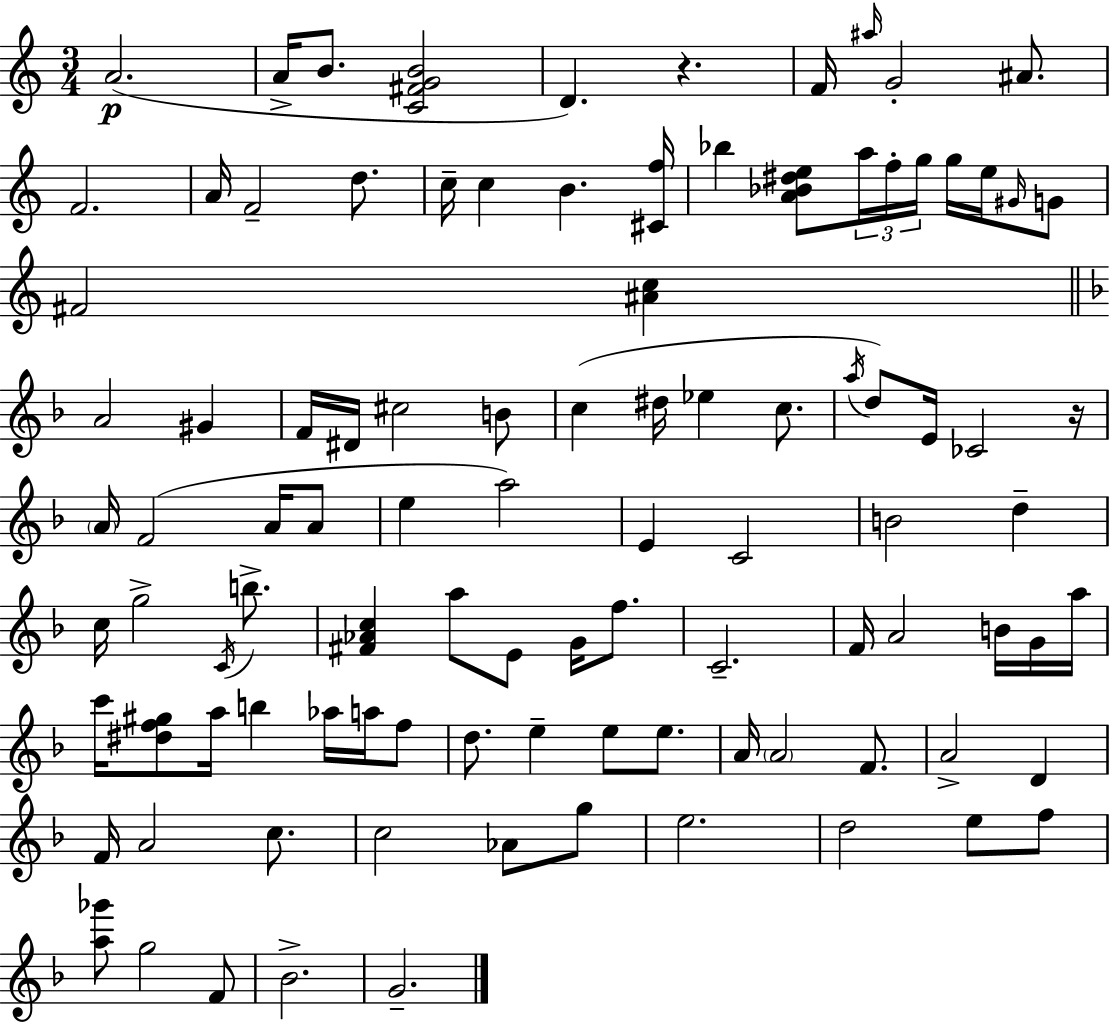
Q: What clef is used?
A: treble